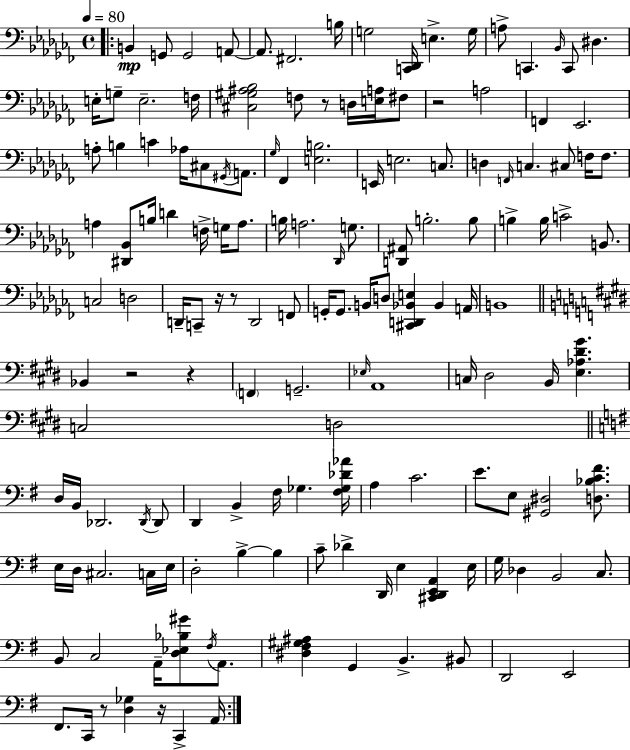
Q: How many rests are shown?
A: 8